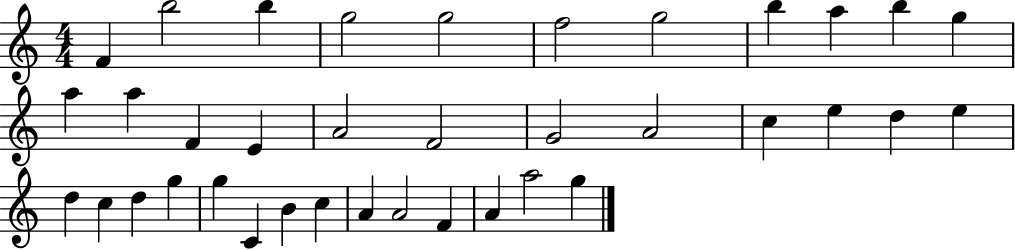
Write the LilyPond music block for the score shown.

{
  \clef treble
  \numericTimeSignature
  \time 4/4
  \key c \major
  f'4 b''2 b''4 | g''2 g''2 | f''2 g''2 | b''4 a''4 b''4 g''4 | \break a''4 a''4 f'4 e'4 | a'2 f'2 | g'2 a'2 | c''4 e''4 d''4 e''4 | \break d''4 c''4 d''4 g''4 | g''4 c'4 b'4 c''4 | a'4 a'2 f'4 | a'4 a''2 g''4 | \break \bar "|."
}